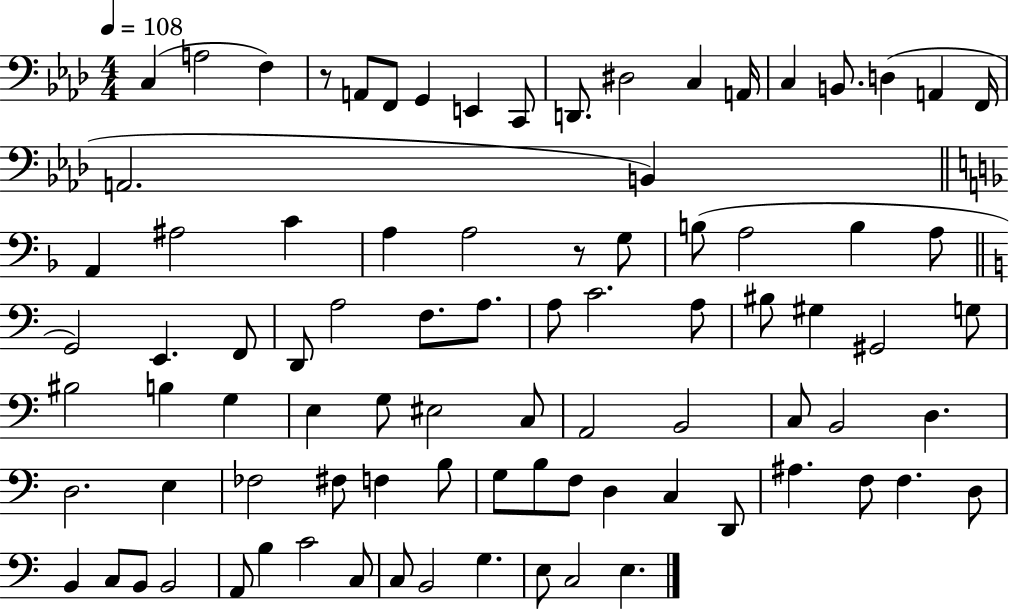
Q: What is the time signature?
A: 4/4